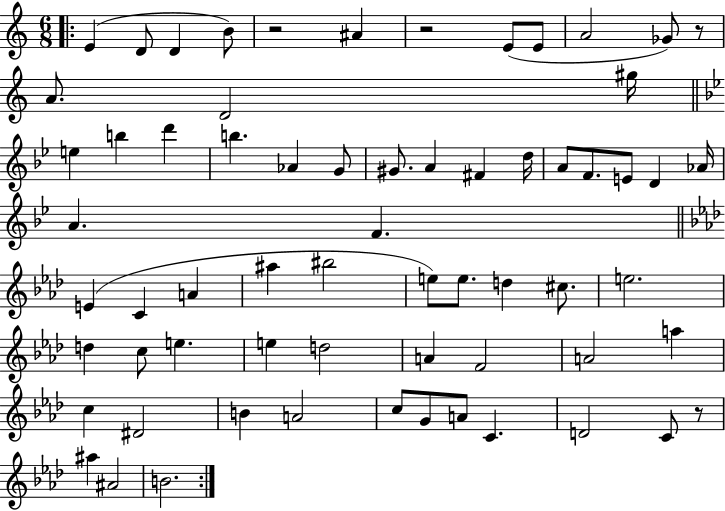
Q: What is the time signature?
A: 6/8